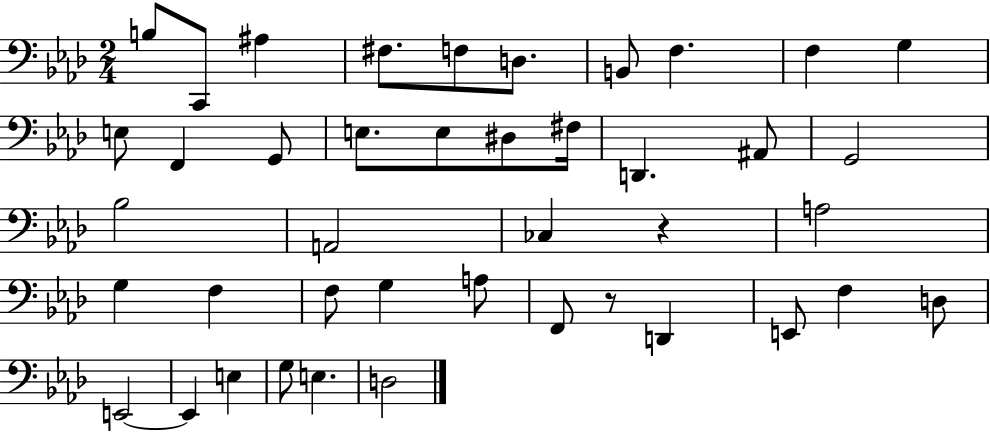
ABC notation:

X:1
T:
M:2/4
L:1/8
K:Ab clef=bass
=B, C,, ^A,2 | ^F,3/2 =F, =D,3/2 | =B,, F,3 | F,2 G,2 |
=E, F,,2 G,, | =E,3/2 =E, ^D, ^F,/2 | =D,,3 ^A,, | G,,4 |
B,4 | =A,,4 | _C,2 z2 | =A,4 |
G,2 F,2 | F, G,2 =A, | F,, z =D,,2 | =E,, F,2 =D, |
=E,,4- | =E,,2 =E,2 | G, =E,3 | =D,4 |]